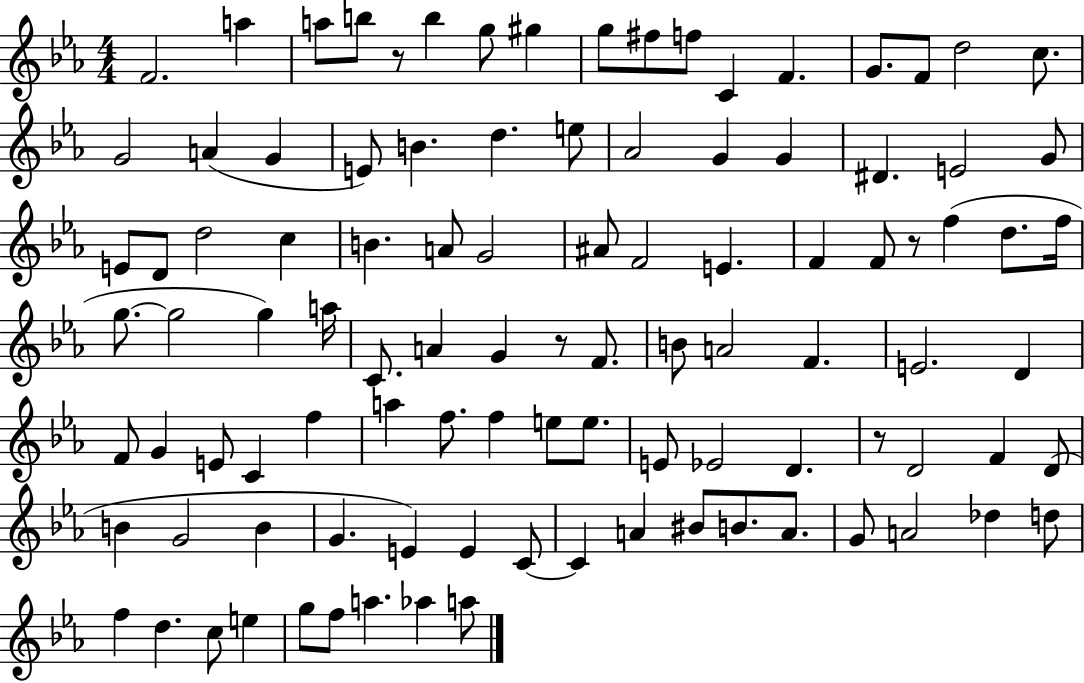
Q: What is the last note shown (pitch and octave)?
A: A5